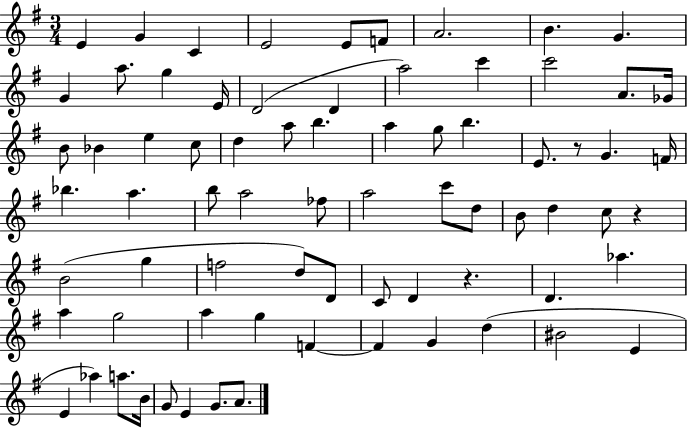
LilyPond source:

{
  \clef treble
  \numericTimeSignature
  \time 3/4
  \key g \major
  e'4 g'4 c'4 | e'2 e'8 f'8 | a'2. | b'4. g'4. | \break g'4 a''8. g''4 e'16 | d'2( d'4 | a''2) c'''4 | c'''2 a'8. ges'16 | \break b'8 bes'4 e''4 c''8 | d''4 a''8 b''4. | a''4 g''8 b''4. | e'8. r8 g'4. f'16 | \break bes''4. a''4. | b''8 a''2 fes''8 | a''2 c'''8 d''8 | b'8 d''4 c''8 r4 | \break b'2( g''4 | f''2 d''8) d'8 | c'8 d'4 r4. | d'4. aes''4. | \break a''4 g''2 | a''4 g''4 f'4~ | f'4 g'4 d''4( | bis'2 e'4 | \break e'4 aes''4) a''8. b'16 | g'8 e'4 g'8. a'8. | \bar "|."
}